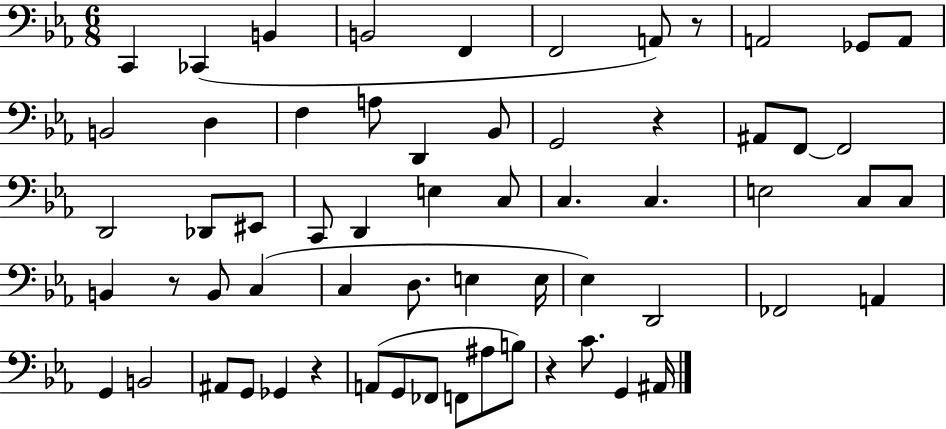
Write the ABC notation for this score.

X:1
T:
M:6/8
L:1/8
K:Eb clef=bass
C,,2 (_C,,2 =B,,2 | =B,,4 F,,2 | F,,4 =A,,) z | =A,,4 _G,, =A,, |
=B,,4 D,2 | F,2 =A, D,,2 B,, | G,,4 z2 | ^A,, F,,- F,,4 |
D,,4 _D,, ^E,, | C,, D,,2 =E,2 C, | C,3 C,3 | =E,4 C, C, |
=B,,2 z =B,, (C,2 | C,2 D,3/2 =E,2 =E,/2 | E,2) D,,4 | _F,,4 =A,,2 |
G,,2 =B,,4 | ^A,, G,, _G,,2 z2 | (=A,, G,, _F,, =F,, ^A, =B,) | z2 C3/2 G,,2 ^A,,/2 |]